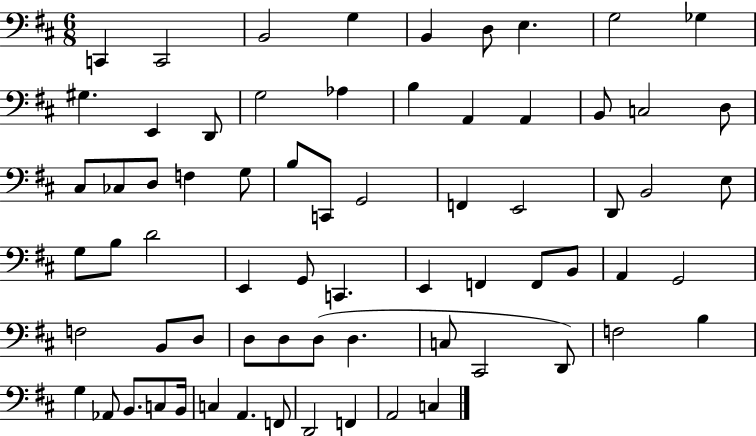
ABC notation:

X:1
T:
M:6/8
L:1/8
K:D clef=bass
=C,,2 =C,,4 | B,,4 G,2 | B,,2 D, E,3 | G,4 _G,2 |
^G,3 E,,2 D,, | G,4 _A,2 | B,2 A,,2 A,,2 | B,, =C,4 D, |
C, _C, D, =F,2 G, | B, =C,, G,,4 | =F,,2 E,,4 | D,, B,,4 E, |
G, B, D4 | E,,2 G,, =C,,3 | E,,2 =F,,2 =F,, B,, | A,,2 G,,4 |
=F,4 B,, D, | D, D, (D, D,3 | =C, ^C,,4 D,,) | =F,4 B,2 |
G,2 _A,, B,,3/2 =C, B,,/2 | =C,2 A,,3 =F,, | D,,4 =F,,2 | A,,4 =C,2 |]